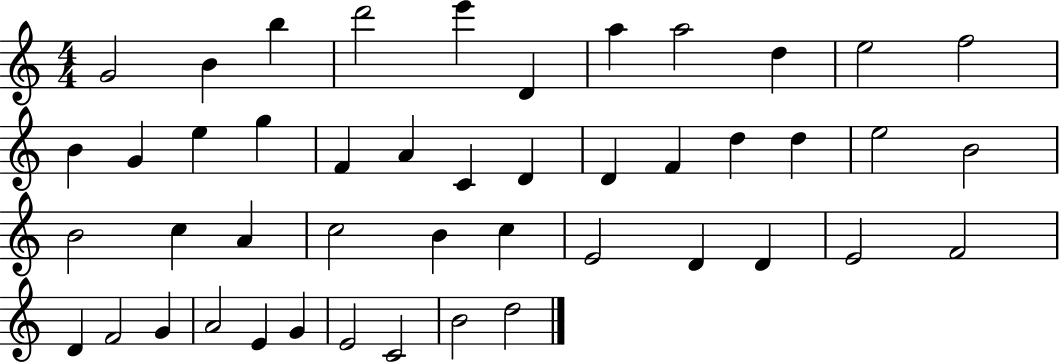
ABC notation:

X:1
T:
M:4/4
L:1/8
K:C
G4 B2 b2 | d'4 e'2 D2 | a2 a4 d2 | e4 f4 |
B2 G2 e2 g2 | F2 A2 C2 D2 | D2 F2 d2 d2 | e4 B4 |
B4 c2 A2 | c4 B2 c2 | E4 D2 D2 | E4 F4 |
D2 F4 G2 | A4 E2 G2 | E4 C4 | B4 d4 |]